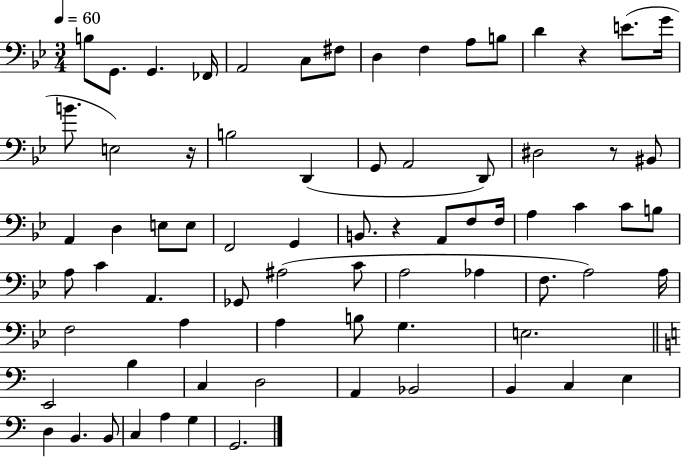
{
  \clef bass
  \numericTimeSignature
  \time 3/4
  \key bes \major
  \tempo 4 = 60
  b8 g,8. g,4. fes,16 | a,2 c8 fis8 | d4 f4 a8 b8 | d'4 r4 e'8.( g'16 | \break b'8. e2) r16 | b2 d,4( | g,8 a,2 d,8) | dis2 r8 bis,8 | \break a,4 d4 e8 e8 | f,2 g,4 | b,8. r4 a,8 f8 f16 | a4 c'4 c'8 b8 | \break a8 c'4 a,4. | ges,8 ais2( c'8 | a2 aes4 | f8. a2) a16 | \break f2 a4 | a4 b8 g4. | e2. | \bar "||" \break \key c \major e,2 b4 | c4 d2 | a,4 bes,2 | b,4 c4 e4 | \break d4 b,4. b,8 | c4 a4 g4 | g,2. | \bar "|."
}